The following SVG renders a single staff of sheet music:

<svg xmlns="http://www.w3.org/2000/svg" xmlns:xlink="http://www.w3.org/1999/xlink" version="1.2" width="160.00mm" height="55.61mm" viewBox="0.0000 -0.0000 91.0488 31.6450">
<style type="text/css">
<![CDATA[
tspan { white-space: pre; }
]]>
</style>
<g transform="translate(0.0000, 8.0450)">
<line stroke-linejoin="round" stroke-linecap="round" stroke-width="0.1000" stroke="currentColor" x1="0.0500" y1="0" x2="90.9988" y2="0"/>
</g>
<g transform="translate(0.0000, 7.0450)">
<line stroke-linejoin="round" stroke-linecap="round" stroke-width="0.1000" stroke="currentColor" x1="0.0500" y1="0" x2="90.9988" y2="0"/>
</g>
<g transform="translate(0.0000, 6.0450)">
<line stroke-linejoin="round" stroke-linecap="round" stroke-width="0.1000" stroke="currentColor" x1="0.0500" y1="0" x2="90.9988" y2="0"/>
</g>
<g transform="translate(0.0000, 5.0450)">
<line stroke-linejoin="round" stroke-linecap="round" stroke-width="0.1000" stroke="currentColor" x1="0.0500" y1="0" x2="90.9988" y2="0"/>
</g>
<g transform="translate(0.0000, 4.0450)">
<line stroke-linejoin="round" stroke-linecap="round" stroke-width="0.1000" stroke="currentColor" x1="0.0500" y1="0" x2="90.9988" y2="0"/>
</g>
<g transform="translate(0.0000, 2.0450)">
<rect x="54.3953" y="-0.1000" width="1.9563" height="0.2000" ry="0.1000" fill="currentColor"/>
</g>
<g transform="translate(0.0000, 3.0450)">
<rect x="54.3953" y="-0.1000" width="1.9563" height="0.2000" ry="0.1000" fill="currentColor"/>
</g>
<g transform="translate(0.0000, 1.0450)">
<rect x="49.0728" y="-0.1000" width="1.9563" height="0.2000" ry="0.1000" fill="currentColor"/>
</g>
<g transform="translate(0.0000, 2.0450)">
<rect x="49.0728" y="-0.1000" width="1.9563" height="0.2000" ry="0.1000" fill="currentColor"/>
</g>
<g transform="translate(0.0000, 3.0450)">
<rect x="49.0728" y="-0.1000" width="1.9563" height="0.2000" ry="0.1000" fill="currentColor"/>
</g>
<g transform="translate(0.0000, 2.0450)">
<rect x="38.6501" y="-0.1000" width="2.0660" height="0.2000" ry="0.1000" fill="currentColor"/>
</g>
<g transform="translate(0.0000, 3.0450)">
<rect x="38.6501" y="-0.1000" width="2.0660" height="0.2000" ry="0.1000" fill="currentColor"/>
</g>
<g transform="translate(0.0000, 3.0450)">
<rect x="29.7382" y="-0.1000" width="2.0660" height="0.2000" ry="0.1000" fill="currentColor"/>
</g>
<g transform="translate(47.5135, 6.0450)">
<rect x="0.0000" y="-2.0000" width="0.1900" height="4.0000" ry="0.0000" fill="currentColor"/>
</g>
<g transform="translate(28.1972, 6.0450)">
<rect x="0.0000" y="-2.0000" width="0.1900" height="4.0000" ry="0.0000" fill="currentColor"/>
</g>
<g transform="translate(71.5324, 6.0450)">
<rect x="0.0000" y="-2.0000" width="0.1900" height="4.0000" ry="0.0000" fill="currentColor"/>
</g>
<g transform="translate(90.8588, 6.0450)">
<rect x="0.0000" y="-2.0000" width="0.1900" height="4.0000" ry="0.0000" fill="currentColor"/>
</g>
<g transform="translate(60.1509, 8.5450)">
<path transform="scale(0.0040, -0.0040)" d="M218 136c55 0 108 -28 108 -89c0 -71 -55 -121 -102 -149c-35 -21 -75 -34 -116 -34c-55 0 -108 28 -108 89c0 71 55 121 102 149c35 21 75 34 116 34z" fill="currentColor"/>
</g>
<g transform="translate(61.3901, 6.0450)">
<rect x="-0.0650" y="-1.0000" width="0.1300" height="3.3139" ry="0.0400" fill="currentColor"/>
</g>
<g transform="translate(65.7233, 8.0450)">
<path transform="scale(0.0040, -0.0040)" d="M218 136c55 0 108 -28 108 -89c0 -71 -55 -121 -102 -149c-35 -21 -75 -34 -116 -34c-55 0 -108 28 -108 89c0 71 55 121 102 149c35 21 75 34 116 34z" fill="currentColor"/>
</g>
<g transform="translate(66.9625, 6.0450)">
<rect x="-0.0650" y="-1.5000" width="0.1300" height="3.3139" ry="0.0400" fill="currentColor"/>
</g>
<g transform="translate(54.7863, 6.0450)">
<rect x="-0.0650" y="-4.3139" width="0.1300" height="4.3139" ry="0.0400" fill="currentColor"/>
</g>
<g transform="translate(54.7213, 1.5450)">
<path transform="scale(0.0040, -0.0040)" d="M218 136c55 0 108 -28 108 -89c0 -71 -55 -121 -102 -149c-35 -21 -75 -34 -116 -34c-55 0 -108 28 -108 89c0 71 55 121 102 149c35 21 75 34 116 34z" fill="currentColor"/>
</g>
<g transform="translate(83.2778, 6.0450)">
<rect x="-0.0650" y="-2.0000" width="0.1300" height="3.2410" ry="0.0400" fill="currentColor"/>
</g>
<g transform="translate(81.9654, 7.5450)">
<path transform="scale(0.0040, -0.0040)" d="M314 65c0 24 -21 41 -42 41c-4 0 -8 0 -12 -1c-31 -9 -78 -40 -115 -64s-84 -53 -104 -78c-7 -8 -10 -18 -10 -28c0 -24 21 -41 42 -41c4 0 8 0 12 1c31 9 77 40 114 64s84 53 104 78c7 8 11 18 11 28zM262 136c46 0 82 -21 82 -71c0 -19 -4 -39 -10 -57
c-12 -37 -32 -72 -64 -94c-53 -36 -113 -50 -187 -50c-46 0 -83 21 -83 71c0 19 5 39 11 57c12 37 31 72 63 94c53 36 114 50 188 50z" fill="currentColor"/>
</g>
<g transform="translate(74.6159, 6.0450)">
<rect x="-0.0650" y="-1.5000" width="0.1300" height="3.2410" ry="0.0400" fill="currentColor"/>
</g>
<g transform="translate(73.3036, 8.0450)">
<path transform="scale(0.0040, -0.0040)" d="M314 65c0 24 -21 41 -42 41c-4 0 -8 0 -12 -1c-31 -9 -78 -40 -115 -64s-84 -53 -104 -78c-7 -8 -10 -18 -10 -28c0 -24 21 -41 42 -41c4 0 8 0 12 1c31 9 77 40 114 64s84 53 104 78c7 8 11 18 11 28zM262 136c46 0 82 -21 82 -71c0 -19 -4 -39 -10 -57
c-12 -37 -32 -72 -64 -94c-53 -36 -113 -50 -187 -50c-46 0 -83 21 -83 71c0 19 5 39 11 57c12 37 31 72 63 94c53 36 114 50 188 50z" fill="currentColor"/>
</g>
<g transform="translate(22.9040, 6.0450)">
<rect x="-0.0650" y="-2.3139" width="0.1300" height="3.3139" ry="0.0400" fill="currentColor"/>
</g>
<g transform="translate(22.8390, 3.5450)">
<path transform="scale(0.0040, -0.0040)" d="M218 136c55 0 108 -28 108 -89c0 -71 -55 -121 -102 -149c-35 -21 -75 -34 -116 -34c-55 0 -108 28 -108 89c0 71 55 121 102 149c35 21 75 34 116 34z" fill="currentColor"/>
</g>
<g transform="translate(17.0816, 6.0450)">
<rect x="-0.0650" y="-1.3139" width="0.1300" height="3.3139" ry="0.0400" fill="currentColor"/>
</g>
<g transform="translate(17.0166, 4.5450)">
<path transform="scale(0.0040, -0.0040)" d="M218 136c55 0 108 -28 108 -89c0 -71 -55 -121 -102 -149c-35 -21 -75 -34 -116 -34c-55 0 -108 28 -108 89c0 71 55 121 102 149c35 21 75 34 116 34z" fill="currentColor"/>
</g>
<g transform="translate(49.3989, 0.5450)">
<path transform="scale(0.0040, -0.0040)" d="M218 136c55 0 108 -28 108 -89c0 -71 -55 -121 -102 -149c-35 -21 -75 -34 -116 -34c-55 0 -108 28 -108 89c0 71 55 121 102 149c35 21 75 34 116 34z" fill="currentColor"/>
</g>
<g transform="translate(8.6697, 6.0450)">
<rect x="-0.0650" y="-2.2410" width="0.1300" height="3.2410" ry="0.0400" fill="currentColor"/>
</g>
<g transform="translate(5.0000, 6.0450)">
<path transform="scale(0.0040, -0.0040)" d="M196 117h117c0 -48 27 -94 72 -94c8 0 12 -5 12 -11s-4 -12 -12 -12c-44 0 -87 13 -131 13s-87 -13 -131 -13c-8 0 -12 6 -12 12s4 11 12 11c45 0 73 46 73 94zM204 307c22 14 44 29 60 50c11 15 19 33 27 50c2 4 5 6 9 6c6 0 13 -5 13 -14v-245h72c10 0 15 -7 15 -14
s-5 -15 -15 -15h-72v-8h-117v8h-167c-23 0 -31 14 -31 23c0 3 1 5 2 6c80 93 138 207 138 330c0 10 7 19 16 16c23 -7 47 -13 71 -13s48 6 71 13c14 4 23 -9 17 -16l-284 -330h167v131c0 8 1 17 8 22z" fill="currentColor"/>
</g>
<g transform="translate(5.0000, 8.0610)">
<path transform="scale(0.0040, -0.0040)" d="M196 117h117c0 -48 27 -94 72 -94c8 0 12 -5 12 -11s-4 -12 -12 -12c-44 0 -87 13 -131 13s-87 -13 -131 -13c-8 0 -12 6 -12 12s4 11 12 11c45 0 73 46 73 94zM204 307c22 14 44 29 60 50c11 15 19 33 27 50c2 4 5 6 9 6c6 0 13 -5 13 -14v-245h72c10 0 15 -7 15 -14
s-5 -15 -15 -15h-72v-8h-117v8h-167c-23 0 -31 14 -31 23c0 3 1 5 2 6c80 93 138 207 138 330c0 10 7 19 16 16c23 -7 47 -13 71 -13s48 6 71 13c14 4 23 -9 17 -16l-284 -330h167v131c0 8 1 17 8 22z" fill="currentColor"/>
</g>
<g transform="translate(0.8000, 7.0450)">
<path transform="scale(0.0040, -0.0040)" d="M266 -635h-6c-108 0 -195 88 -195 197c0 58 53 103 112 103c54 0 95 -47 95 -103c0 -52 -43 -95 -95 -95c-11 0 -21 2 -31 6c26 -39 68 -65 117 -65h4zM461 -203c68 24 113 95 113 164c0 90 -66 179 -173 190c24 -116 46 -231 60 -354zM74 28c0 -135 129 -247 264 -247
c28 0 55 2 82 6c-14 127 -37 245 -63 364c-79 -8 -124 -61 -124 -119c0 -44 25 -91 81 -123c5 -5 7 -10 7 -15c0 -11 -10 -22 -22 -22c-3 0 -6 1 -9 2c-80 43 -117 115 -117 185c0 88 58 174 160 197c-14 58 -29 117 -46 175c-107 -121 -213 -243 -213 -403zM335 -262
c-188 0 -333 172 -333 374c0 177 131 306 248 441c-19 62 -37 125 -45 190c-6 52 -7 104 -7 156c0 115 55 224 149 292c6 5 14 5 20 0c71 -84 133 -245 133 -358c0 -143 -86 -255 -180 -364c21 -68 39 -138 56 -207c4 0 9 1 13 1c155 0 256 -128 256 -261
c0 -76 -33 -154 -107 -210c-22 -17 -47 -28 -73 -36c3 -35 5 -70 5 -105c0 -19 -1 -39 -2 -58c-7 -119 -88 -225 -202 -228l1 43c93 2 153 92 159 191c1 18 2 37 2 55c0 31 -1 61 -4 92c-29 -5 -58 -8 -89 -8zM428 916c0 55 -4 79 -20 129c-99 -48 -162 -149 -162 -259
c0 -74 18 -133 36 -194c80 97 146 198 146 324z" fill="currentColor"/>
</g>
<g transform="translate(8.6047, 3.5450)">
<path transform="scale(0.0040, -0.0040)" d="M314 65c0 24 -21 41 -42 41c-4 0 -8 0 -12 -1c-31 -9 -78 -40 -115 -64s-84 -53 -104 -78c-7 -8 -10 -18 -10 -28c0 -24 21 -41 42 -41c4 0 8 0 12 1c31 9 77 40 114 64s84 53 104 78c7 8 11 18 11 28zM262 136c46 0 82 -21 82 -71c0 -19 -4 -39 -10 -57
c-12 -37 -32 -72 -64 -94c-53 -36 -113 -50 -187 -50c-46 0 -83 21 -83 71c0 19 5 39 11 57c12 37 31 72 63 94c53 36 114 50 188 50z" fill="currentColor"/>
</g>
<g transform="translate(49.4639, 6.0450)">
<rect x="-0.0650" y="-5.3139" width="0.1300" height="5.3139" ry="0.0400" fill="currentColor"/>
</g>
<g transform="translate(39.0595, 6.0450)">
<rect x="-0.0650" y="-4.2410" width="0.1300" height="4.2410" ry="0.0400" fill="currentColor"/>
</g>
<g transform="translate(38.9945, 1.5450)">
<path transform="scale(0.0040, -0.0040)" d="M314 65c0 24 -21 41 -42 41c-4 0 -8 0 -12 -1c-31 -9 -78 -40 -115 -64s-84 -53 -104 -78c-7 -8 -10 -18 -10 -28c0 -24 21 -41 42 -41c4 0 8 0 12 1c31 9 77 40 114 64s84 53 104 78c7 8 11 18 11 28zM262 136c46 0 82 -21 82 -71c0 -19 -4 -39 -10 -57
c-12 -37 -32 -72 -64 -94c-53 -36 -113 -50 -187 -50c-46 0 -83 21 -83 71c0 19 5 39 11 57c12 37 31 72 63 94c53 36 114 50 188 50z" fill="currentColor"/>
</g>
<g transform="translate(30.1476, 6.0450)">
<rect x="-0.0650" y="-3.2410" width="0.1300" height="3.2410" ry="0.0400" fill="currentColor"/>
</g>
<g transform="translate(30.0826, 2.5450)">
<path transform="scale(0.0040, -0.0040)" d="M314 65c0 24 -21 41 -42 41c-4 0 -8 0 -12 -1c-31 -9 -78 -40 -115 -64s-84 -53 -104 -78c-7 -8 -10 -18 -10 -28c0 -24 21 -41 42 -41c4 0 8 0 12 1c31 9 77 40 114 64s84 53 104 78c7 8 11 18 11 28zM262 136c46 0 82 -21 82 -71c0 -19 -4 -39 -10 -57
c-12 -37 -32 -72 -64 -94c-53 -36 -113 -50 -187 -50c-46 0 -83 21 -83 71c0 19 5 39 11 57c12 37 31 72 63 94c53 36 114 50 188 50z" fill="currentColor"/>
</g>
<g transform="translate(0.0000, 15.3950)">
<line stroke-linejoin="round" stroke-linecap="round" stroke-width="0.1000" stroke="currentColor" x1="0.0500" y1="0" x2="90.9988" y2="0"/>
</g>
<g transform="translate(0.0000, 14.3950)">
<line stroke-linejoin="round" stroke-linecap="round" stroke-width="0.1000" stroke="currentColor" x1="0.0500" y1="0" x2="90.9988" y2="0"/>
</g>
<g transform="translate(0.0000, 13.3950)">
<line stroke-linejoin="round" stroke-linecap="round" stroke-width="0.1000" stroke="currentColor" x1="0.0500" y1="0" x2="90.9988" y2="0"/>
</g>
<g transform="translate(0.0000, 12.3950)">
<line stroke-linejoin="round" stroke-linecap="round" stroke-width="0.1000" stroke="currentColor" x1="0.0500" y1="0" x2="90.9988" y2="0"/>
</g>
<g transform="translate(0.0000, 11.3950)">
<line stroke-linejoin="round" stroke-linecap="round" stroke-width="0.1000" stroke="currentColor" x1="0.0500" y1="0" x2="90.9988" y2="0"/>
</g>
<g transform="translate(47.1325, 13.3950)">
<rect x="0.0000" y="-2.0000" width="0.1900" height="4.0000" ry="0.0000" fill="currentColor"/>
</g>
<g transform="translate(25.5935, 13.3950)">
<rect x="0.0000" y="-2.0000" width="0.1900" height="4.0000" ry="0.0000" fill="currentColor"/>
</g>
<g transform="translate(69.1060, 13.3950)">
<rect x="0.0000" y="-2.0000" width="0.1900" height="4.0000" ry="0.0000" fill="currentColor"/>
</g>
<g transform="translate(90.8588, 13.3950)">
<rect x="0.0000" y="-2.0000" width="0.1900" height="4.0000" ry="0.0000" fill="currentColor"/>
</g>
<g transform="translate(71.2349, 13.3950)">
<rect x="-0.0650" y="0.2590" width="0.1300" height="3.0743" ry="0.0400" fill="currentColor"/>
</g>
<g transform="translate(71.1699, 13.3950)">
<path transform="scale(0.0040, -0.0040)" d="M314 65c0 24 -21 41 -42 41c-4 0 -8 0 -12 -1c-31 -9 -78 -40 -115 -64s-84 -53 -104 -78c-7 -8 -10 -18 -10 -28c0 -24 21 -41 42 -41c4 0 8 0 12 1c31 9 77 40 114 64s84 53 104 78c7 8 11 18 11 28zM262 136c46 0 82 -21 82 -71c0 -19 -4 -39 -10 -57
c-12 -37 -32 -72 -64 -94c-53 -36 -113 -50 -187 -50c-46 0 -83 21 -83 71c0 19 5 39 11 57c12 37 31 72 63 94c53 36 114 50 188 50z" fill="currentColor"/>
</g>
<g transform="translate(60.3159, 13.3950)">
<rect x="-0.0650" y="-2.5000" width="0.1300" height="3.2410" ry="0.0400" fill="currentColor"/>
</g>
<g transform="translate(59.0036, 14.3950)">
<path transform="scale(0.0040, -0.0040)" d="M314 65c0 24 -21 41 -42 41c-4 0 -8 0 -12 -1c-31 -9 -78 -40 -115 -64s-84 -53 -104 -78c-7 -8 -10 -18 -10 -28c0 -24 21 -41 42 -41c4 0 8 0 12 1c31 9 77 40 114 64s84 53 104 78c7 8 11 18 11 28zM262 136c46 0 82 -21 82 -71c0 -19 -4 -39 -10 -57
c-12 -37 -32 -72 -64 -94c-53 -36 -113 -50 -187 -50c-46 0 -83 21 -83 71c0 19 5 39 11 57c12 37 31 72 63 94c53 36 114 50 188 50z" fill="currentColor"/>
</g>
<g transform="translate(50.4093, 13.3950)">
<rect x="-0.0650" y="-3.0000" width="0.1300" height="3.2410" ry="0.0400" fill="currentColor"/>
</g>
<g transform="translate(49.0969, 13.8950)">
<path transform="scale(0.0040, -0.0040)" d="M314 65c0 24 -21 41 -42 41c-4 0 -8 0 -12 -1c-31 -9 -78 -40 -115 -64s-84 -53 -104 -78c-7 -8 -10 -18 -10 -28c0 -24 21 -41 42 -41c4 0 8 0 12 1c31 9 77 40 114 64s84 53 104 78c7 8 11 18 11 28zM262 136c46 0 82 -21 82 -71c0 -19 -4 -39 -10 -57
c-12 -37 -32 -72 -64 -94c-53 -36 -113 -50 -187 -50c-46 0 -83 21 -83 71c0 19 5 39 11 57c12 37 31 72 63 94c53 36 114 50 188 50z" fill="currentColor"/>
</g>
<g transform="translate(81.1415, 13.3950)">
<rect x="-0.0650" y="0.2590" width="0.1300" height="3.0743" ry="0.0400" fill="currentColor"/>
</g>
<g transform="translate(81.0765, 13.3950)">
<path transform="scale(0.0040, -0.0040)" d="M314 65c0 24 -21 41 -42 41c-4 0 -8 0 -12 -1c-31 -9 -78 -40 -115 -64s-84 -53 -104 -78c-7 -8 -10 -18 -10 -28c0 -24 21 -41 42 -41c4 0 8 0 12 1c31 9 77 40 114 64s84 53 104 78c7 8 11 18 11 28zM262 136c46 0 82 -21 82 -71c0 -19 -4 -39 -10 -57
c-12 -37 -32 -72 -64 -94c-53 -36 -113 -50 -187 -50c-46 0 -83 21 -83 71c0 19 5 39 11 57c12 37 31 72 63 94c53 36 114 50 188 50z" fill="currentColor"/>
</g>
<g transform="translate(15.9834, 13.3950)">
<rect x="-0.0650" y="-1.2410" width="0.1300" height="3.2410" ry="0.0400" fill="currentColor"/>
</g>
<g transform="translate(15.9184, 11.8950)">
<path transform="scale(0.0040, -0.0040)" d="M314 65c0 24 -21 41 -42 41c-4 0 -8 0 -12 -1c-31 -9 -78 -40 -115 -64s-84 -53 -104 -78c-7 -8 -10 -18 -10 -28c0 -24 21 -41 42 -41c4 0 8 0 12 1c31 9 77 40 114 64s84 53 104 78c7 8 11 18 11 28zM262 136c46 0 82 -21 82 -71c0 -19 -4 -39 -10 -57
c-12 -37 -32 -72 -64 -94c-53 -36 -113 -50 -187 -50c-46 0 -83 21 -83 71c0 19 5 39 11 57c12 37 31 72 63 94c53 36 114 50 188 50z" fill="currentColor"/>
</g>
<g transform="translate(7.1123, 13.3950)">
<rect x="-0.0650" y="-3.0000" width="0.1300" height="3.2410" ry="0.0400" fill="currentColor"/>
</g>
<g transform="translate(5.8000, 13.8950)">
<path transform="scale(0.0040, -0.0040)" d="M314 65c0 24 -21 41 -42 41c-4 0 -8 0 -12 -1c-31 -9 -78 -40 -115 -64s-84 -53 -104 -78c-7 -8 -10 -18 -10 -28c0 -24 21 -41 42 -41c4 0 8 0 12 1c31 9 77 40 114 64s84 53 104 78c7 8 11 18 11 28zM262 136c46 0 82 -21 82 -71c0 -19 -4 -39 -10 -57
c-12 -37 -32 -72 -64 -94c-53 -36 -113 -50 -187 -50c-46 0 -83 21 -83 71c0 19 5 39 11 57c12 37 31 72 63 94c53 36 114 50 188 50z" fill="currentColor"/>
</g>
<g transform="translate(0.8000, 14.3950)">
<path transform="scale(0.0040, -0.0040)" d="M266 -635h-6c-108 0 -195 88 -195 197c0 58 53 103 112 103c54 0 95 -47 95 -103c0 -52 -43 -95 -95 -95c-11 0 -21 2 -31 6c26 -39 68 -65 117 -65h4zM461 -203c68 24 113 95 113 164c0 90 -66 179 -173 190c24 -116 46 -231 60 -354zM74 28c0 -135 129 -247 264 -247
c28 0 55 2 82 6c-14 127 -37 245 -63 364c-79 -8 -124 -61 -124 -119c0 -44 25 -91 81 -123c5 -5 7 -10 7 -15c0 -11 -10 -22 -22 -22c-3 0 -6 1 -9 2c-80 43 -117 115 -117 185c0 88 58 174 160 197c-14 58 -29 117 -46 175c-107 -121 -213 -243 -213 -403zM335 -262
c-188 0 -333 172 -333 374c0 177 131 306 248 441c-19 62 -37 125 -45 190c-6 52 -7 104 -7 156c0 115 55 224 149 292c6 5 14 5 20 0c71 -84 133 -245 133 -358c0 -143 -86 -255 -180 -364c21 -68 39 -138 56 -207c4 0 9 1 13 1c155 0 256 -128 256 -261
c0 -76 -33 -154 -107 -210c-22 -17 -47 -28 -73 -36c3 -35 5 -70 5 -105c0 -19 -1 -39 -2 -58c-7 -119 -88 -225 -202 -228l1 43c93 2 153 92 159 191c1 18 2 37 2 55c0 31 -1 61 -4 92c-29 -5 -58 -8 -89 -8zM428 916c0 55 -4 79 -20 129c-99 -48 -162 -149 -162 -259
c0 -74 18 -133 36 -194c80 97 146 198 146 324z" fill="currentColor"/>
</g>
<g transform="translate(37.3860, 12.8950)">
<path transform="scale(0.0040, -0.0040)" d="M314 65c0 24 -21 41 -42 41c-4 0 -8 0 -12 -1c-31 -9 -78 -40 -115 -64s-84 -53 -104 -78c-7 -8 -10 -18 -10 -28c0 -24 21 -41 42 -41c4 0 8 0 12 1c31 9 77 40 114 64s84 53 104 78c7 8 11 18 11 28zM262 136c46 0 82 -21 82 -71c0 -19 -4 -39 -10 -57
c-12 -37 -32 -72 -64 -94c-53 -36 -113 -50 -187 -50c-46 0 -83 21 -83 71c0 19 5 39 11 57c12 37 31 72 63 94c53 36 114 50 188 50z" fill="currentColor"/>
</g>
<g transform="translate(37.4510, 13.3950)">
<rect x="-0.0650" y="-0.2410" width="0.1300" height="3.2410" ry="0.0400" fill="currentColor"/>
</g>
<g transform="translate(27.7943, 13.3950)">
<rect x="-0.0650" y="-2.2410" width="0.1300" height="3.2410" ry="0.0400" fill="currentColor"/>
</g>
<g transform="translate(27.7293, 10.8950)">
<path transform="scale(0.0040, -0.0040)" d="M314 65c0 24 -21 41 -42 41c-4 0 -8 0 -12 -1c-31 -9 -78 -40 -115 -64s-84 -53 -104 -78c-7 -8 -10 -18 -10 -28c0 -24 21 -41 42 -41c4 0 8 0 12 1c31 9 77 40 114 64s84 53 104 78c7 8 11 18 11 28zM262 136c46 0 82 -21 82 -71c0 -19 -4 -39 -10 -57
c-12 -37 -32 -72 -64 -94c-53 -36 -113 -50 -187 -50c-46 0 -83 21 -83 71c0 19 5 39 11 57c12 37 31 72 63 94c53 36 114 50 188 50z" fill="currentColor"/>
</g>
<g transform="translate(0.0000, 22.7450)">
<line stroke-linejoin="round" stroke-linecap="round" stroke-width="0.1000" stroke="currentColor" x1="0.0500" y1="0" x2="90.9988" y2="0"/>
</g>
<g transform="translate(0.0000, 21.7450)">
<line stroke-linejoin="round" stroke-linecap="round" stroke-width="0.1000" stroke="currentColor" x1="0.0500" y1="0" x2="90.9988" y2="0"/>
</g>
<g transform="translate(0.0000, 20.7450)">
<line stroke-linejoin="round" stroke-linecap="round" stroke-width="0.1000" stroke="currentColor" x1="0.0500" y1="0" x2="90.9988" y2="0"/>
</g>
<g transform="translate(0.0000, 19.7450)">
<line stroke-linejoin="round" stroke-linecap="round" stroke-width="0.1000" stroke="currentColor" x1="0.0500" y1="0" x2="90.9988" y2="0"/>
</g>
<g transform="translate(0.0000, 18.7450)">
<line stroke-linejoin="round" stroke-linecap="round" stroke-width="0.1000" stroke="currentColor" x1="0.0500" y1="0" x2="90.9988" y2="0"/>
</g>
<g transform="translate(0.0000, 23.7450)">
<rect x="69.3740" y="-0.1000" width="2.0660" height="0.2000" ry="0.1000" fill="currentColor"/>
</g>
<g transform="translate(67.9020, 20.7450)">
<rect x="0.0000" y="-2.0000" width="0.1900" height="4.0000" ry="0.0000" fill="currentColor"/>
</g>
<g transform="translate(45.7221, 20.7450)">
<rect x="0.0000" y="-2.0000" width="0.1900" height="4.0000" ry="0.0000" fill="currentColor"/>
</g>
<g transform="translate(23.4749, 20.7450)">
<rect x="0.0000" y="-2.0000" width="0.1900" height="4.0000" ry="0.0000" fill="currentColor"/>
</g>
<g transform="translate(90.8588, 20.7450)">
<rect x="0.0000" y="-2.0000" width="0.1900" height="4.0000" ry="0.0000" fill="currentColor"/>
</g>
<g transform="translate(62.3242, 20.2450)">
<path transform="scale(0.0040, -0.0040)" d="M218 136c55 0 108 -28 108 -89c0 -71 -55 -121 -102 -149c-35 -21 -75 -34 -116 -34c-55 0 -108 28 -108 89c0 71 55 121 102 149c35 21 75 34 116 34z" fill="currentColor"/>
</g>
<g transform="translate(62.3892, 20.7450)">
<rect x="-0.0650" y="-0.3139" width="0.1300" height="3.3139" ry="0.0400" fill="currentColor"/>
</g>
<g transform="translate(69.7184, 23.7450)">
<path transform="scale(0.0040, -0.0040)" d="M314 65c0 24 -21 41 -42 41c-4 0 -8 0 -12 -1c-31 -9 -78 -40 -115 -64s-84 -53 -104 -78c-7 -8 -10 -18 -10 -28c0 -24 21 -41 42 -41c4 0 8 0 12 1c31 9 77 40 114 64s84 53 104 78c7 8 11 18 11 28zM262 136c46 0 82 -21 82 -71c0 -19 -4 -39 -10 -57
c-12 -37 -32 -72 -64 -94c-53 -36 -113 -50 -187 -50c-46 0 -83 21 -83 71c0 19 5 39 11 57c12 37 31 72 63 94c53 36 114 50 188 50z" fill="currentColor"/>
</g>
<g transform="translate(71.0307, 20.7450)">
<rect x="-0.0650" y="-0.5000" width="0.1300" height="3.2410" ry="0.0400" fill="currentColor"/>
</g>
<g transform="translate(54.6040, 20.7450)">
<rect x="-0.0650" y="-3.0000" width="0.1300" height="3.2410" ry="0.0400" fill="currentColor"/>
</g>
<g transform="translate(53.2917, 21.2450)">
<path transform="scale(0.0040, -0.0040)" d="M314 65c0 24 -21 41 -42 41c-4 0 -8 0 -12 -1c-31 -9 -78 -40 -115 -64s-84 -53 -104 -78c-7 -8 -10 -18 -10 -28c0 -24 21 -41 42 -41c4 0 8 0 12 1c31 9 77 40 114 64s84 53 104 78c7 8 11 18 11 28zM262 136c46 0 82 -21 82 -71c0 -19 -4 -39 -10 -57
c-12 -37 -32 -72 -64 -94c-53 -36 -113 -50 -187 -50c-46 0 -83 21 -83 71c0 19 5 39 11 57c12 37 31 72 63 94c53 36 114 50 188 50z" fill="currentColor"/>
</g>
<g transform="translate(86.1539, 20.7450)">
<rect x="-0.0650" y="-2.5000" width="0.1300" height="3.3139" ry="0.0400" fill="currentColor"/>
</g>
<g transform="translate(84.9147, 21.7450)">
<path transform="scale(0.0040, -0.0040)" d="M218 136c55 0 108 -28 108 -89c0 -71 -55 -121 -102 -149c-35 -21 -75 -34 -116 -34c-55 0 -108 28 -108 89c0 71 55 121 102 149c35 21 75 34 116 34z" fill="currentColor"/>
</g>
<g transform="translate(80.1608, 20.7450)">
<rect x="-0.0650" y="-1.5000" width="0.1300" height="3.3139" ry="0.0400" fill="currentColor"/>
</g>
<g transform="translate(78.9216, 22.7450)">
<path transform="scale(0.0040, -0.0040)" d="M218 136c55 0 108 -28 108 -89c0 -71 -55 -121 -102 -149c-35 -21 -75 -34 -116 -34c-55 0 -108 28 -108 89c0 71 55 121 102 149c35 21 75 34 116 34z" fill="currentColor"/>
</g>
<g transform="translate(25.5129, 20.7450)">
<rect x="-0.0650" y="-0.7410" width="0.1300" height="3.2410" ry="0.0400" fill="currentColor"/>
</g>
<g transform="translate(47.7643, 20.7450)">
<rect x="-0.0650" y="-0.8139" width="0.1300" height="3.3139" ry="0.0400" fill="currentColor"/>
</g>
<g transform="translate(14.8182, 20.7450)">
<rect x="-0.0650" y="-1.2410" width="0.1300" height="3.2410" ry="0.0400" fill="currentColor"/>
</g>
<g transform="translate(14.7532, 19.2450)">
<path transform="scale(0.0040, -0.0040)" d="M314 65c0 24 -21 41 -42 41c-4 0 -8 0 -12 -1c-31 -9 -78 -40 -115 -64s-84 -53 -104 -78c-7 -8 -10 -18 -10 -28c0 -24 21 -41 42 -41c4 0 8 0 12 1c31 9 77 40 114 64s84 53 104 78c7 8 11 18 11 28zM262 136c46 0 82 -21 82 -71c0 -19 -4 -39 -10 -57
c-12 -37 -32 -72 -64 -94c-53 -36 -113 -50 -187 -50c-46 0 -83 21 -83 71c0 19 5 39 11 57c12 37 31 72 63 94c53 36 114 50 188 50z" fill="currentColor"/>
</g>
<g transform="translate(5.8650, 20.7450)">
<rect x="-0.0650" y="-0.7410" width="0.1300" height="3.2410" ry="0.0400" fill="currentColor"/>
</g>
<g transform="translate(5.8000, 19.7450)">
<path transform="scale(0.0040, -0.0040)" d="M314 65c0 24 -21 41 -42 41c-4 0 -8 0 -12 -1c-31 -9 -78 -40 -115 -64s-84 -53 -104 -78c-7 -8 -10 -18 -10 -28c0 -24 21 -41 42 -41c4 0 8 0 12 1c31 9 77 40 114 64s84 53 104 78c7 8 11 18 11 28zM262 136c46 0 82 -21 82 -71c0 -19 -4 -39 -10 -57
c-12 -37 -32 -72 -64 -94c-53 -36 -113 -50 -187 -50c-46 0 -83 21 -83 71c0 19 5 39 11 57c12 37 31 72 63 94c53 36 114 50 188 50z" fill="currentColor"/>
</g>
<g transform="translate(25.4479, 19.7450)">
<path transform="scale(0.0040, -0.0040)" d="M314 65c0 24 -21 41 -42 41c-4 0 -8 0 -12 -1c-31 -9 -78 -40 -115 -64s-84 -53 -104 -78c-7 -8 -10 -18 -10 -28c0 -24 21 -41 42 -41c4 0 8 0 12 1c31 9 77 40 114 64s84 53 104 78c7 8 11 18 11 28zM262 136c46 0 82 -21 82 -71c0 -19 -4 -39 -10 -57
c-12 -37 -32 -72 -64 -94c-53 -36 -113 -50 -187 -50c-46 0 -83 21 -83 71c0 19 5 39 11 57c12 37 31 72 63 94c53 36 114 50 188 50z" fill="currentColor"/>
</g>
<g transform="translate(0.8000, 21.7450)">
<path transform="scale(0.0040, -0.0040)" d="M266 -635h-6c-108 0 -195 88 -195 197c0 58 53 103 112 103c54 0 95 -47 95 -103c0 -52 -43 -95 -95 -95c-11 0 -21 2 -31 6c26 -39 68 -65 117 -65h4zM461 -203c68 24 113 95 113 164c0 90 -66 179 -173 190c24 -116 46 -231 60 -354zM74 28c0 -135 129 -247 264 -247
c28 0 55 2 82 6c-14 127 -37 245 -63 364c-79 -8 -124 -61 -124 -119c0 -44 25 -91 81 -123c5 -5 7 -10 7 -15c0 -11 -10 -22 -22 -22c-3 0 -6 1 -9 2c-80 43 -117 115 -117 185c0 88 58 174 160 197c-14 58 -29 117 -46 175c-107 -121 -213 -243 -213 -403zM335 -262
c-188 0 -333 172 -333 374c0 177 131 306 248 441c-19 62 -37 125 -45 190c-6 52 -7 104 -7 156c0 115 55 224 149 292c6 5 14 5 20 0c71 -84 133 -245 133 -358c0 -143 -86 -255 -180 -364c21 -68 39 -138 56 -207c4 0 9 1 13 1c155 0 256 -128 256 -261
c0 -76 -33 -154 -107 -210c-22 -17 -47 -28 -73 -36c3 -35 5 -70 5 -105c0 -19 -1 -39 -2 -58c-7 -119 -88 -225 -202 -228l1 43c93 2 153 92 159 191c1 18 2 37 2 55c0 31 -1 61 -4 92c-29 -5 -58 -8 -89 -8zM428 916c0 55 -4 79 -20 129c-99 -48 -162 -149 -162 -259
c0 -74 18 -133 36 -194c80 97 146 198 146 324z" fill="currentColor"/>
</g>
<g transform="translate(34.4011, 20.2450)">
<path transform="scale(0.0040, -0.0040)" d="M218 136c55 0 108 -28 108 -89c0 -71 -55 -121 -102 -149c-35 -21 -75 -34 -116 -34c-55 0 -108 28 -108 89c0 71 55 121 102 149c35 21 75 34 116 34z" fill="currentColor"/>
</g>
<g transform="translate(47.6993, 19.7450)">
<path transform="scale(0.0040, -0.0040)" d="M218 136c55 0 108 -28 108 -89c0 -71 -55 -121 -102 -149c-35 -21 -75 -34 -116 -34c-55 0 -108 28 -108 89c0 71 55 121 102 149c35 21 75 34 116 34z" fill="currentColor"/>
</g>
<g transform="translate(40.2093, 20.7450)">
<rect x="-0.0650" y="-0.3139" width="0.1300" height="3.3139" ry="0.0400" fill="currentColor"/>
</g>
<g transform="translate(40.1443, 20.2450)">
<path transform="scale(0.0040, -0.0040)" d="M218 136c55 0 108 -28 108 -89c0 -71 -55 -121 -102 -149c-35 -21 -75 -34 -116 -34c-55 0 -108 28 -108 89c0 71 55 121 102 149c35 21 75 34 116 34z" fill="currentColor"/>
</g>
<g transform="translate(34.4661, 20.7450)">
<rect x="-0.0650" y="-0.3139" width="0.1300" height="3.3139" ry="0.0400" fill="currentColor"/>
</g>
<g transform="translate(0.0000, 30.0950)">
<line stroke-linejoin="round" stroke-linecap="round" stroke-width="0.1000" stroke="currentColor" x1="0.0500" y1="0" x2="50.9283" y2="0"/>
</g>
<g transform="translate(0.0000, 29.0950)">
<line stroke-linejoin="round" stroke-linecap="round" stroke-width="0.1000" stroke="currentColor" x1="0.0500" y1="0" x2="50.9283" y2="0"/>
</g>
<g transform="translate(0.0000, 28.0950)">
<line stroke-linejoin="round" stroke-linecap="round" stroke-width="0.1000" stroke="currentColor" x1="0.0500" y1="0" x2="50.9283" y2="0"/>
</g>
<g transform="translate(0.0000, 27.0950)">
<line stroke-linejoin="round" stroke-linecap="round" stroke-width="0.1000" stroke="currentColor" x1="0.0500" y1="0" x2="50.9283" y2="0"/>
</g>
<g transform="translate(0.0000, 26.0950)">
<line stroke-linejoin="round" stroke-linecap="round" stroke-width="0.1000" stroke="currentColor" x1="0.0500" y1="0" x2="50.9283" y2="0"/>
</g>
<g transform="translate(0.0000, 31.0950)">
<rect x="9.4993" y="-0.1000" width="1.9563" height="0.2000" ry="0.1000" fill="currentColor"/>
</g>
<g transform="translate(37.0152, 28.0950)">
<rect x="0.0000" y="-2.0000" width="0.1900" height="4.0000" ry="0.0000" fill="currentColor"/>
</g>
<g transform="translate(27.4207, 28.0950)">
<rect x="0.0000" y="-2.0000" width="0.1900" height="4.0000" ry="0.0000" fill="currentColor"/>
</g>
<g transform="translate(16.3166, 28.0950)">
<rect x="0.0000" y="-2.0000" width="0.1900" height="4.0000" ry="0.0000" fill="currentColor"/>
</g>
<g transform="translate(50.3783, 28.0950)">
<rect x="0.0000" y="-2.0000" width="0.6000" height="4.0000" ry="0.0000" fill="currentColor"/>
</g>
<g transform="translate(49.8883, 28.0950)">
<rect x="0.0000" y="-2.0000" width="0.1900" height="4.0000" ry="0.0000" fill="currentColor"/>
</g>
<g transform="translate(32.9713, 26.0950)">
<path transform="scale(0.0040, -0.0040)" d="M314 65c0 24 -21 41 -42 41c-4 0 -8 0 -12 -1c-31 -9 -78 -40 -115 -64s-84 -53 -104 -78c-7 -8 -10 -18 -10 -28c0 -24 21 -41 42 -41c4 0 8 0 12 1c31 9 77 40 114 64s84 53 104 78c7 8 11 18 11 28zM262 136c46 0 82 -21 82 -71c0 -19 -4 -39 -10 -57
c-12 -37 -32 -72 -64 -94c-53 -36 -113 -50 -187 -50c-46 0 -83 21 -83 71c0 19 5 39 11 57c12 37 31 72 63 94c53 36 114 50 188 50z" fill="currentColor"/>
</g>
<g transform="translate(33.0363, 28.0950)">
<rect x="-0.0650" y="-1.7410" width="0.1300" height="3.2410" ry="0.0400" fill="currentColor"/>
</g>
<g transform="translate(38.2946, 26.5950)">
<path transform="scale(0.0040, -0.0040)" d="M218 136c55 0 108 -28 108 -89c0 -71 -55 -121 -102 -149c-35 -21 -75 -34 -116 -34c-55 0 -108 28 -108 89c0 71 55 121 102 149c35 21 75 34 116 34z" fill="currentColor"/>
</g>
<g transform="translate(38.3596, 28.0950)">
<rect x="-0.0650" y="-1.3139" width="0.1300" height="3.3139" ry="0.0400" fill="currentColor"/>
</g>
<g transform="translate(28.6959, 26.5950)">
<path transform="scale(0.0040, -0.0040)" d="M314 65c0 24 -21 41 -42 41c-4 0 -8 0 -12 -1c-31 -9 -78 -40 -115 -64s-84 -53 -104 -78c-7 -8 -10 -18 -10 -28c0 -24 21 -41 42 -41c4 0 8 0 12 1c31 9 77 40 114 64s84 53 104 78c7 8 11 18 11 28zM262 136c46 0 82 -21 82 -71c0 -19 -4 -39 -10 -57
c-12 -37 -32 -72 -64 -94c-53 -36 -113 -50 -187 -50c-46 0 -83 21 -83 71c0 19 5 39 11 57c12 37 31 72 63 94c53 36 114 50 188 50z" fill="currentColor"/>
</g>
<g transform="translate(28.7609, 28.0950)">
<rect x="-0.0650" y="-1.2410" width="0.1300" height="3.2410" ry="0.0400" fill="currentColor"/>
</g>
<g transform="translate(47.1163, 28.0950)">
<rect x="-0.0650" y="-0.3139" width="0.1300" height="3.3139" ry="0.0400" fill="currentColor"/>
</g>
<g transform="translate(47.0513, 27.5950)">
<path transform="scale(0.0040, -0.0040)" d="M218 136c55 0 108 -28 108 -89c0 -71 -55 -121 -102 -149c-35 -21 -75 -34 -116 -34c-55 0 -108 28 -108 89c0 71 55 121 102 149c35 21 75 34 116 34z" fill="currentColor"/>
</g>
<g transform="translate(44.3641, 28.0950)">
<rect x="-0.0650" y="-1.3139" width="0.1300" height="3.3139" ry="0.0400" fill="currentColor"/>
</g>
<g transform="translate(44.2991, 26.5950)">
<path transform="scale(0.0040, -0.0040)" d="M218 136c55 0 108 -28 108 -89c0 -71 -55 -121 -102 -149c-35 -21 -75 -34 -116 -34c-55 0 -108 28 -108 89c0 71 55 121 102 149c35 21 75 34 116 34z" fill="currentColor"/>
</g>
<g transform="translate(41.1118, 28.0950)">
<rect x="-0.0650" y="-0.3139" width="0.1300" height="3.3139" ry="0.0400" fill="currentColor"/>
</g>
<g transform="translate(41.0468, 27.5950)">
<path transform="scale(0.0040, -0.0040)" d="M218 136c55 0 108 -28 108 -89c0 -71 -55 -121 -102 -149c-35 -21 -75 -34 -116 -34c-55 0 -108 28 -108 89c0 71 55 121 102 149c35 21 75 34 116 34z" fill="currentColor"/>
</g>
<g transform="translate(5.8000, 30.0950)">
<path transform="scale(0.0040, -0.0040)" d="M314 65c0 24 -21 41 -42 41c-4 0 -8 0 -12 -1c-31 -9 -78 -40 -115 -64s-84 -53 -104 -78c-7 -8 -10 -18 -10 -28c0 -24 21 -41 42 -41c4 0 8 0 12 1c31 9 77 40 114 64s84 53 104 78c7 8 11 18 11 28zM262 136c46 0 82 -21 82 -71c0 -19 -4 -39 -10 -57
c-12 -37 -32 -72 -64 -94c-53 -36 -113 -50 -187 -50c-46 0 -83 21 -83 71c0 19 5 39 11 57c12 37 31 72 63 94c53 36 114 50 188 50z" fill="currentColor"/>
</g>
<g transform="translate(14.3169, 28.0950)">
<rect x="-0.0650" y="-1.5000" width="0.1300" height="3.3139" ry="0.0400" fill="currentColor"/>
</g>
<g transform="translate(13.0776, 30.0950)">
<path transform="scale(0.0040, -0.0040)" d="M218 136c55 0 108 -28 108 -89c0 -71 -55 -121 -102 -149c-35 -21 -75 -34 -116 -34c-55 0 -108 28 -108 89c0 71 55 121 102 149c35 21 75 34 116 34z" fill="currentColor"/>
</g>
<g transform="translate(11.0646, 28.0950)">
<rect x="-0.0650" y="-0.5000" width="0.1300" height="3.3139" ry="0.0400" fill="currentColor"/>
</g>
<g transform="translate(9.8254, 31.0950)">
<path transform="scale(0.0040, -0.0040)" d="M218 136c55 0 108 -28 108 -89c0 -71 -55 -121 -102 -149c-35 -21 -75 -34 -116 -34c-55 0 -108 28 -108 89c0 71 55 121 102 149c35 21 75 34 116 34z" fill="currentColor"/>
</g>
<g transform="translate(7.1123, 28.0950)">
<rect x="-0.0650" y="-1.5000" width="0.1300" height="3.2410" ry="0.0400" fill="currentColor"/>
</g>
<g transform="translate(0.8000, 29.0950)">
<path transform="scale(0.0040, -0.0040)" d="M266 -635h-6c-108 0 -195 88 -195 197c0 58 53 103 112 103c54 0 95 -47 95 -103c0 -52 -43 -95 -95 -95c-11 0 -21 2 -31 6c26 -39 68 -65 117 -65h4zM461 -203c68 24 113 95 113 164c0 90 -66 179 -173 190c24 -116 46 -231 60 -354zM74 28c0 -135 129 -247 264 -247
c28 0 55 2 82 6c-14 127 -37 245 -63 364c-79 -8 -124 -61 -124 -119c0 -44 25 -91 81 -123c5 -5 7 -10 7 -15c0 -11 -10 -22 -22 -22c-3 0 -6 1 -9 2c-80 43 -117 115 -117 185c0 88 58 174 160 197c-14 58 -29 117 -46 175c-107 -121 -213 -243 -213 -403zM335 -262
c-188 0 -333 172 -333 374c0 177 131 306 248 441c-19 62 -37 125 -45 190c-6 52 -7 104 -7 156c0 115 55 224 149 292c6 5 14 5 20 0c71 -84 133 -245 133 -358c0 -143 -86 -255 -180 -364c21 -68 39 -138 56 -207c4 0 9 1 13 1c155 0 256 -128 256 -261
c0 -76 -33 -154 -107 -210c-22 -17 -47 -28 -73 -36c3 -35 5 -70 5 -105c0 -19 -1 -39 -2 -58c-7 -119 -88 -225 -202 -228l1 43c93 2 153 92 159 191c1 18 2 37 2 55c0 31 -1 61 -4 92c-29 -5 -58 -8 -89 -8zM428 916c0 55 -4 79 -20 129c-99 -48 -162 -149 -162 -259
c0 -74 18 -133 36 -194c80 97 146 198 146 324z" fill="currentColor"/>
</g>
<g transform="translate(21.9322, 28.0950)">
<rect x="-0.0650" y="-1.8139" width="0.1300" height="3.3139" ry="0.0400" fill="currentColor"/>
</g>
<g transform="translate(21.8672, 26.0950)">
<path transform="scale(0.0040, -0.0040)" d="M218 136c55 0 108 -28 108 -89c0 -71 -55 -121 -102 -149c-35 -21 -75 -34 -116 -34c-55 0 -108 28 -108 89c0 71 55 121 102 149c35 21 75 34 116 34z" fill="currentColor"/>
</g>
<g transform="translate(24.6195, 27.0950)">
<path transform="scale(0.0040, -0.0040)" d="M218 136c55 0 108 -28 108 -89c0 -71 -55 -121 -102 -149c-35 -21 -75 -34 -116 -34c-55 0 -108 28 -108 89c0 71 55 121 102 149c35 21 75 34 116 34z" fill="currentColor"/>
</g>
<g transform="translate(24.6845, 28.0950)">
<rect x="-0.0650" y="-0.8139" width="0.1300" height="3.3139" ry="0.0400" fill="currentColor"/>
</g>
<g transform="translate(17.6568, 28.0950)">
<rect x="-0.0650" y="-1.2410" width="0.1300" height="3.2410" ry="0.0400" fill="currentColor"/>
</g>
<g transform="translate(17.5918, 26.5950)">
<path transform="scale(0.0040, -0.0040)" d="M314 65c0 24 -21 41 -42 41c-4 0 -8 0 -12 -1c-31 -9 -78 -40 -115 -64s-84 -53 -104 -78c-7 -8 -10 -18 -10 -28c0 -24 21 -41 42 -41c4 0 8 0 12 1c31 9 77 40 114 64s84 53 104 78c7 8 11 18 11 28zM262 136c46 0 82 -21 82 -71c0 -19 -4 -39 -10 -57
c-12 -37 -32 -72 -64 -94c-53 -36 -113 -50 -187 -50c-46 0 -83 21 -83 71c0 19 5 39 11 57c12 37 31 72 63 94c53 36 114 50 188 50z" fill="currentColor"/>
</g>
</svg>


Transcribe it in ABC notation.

X:1
T:
M:4/4
L:1/8
K:C
g4 e2 g2 | b4 d'4 | f'2 d'2 D2 E2 | E4 F4 |
A4 e4 | g4 c4 | A4 G4 | B4 B4 |
d4 e4 | d4 c2 c2 | d2 A4 c2 | C4 E2 G2 |
E4 C2 E2 | e4 f2 d2 | e4 f4 | e2 c2 e2 c2 |]